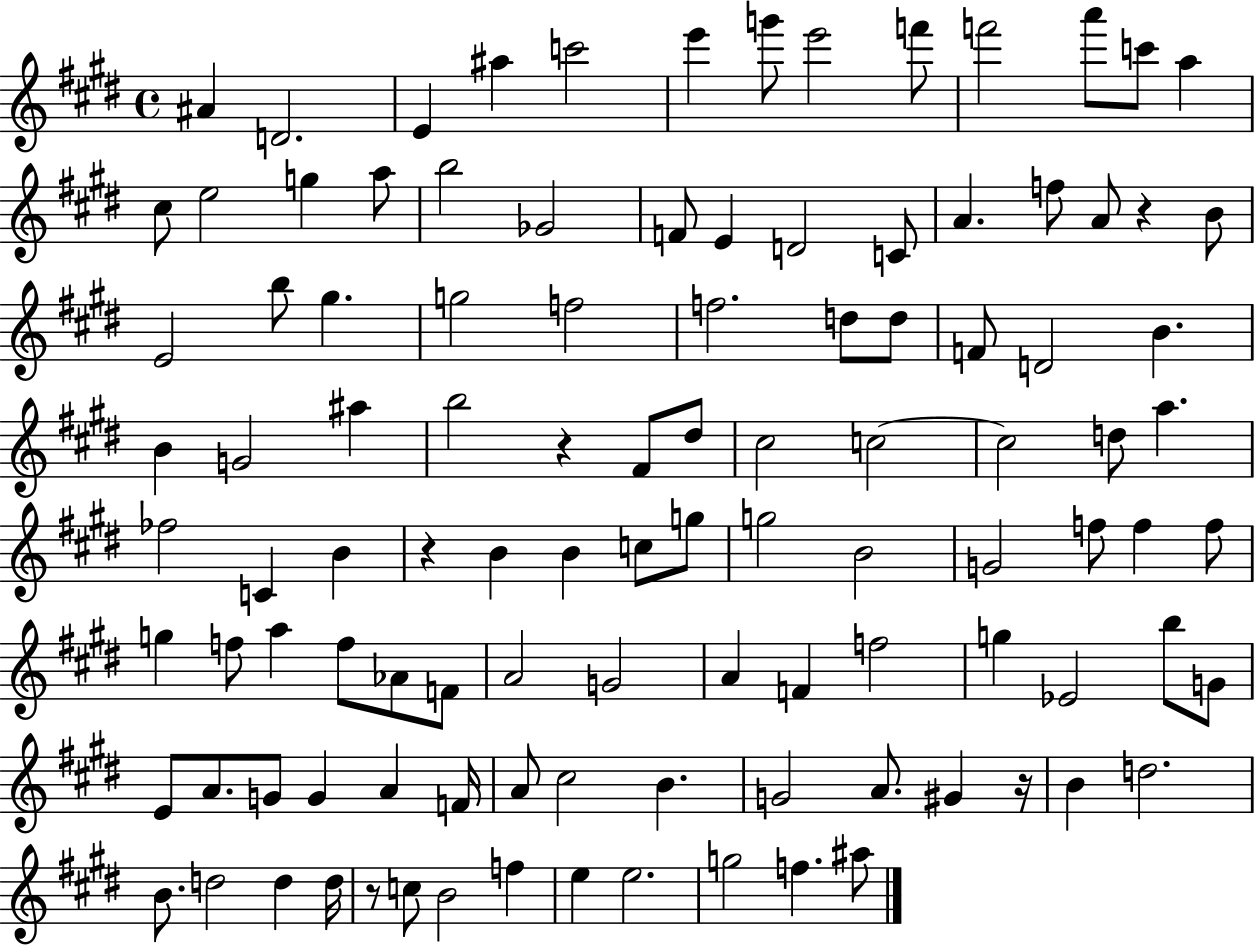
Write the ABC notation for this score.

X:1
T:
M:C
L:1/8
K:E
^A2 =D6 | E2 ^a2 =c'4 | e'2 =g' e'4 =f' | =f'4 a' =c' a2 |
c e4 =g2 a | b4 _G4 | =F E2 =D4 =C | A3 =f A z2 B |
E4 b g3 | =g4 =f4 | =f6 =d =d | =F =D4 B3 |
B2 =G4 ^a2 | b4 z2 F d | c4 =c4- | =c4 =d a3 |
_f4 =C2 B2 | z2 B2 B2 =c =g | =g4 B4 | =G4 =f =f2 =f |
=g2 =f a2 =f _A =F | A4 =G4 | A2 =F2 =f4 | =g2 _E4 b =G |
E A3/2 =G =G2 A2 =F/2 | A c4 B3 | =G4 A3/2 ^G2 z/2 | B2 =d6 |
B3/2 =d4 =d2 =d/2 | z =c B4 =f2 | e2 e6 | =g4 =f3 ^a |]